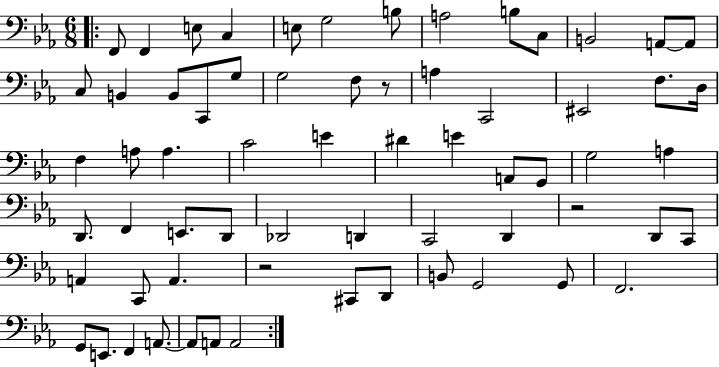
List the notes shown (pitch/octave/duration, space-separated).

F2/e F2/q E3/e C3/q E3/e G3/h B3/e A3/h B3/e C3/e B2/h A2/e A2/e C3/e B2/q B2/e C2/e G3/e G3/h F3/e R/e A3/q C2/h E#2/h F3/e. D3/s F3/q A3/e A3/q. C4/h E4/q D#4/q E4/q A2/e G2/e G3/h A3/q D2/e. F2/q E2/e. D2/e Db2/h D2/q C2/h D2/q R/h D2/e C2/e A2/q C2/e A2/q. R/h C#2/e D2/e B2/e G2/h G2/e F2/h. G2/e E2/e. F2/q A2/e. A2/e A2/e A2/h